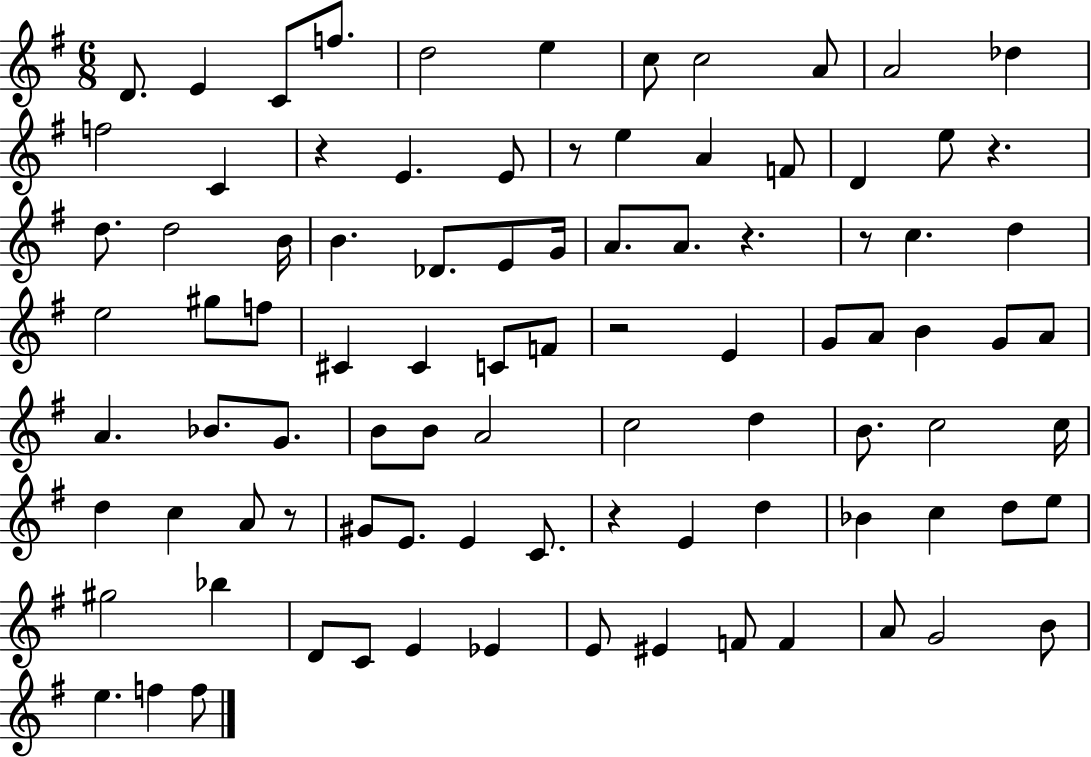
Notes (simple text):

D4/e. E4/q C4/e F5/e. D5/h E5/q C5/e C5/h A4/e A4/h Db5/q F5/h C4/q R/q E4/q. E4/e R/e E5/q A4/q F4/e D4/q E5/e R/q. D5/e. D5/h B4/s B4/q. Db4/e. E4/e G4/s A4/e. A4/e. R/q. R/e C5/q. D5/q E5/h G#5/e F5/e C#4/q C#4/q C4/e F4/e R/h E4/q G4/e A4/e B4/q G4/e A4/e A4/q. Bb4/e. G4/e. B4/e B4/e A4/h C5/h D5/q B4/e. C5/h C5/s D5/q C5/q A4/e R/e G#4/e E4/e. E4/q C4/e. R/q E4/q D5/q Bb4/q C5/q D5/e E5/e G#5/h Bb5/q D4/e C4/e E4/q Eb4/q E4/e E#4/q F4/e F4/q A4/e G4/h B4/e E5/q. F5/q F5/e